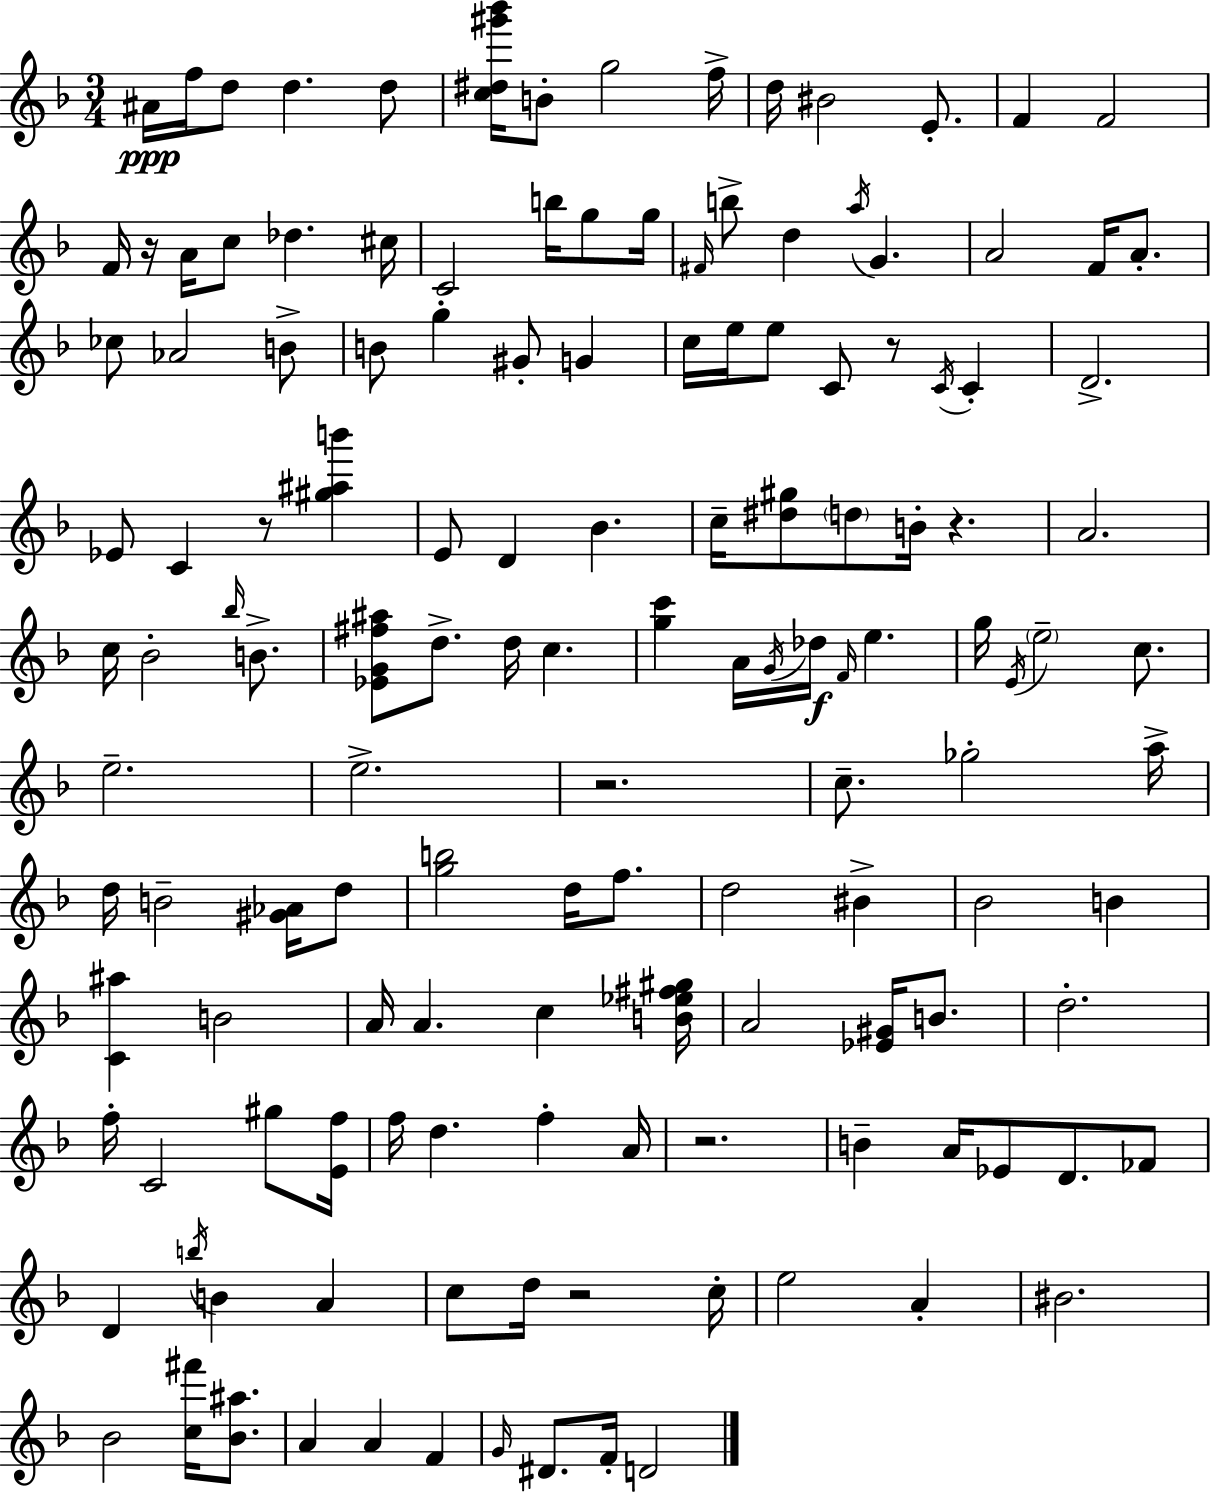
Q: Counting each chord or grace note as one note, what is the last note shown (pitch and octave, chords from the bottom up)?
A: D4